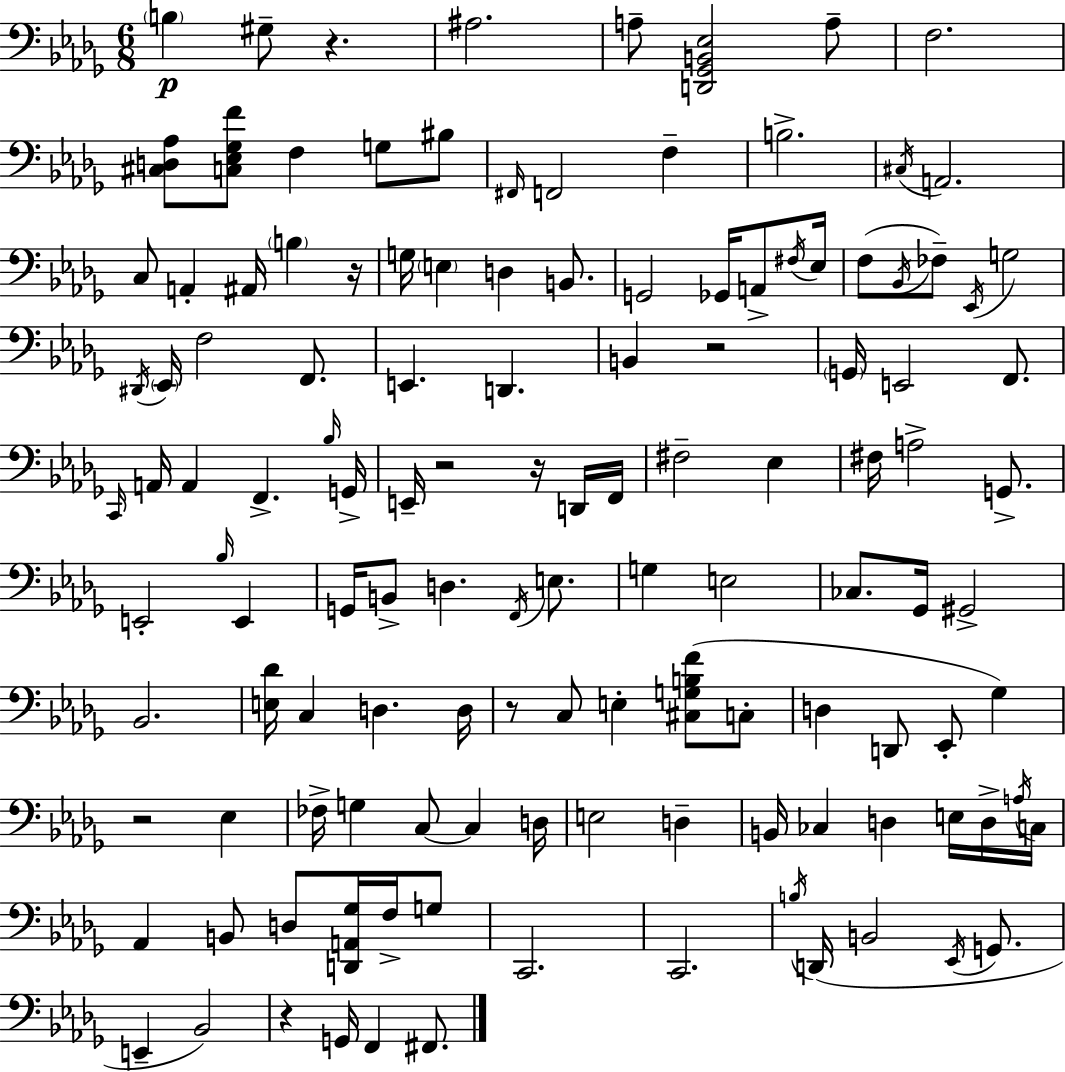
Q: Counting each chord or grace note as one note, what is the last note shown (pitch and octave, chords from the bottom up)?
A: F#2